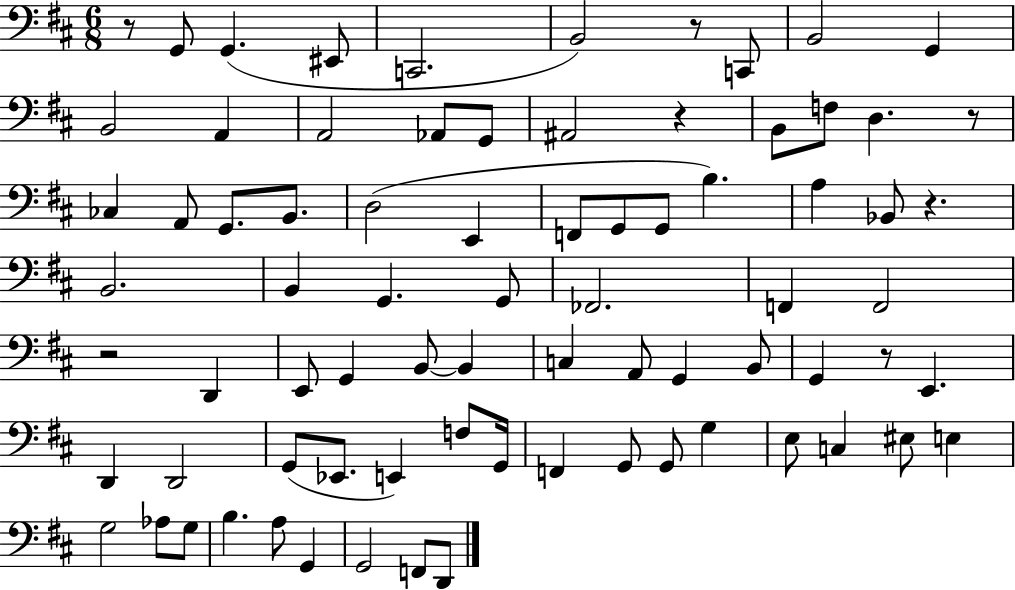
X:1
T:
M:6/8
L:1/8
K:D clef=bass
z G,, (G,,3 ^E,, | =C,,6 | B,,4) z =C,, | B,,4 G,,2 |
B,,4 A,,2 | A,,4 _A,, G,, | ^A,,4 z2 | B,, =F, D,3 z |
_C,2 A,, G,,3/2 B,,3/2 | (D,4 E,,2 | =F,, G,, G,, B,3) | A,2 _B,, z3 |
B,,6 | B,,2 G,,3 G,, | _F,,6 | =F,,2 =F,,4 |
z4 D,,2 | E,, G,,2 B,,- B,,2 | =C,2 A,, G,,2 B,, | G,,2 z E,,3 |
D,,2 D,,4 | (G,, _E,,3/2 =E,,2) =F, G,,/2 | =F,,2 G,, G,, G,2 | E, =C,2 ^E, =E,2 |
G,4 _A, G, | B,3 A, G,,2 | G,,4 =F,, D,, |]